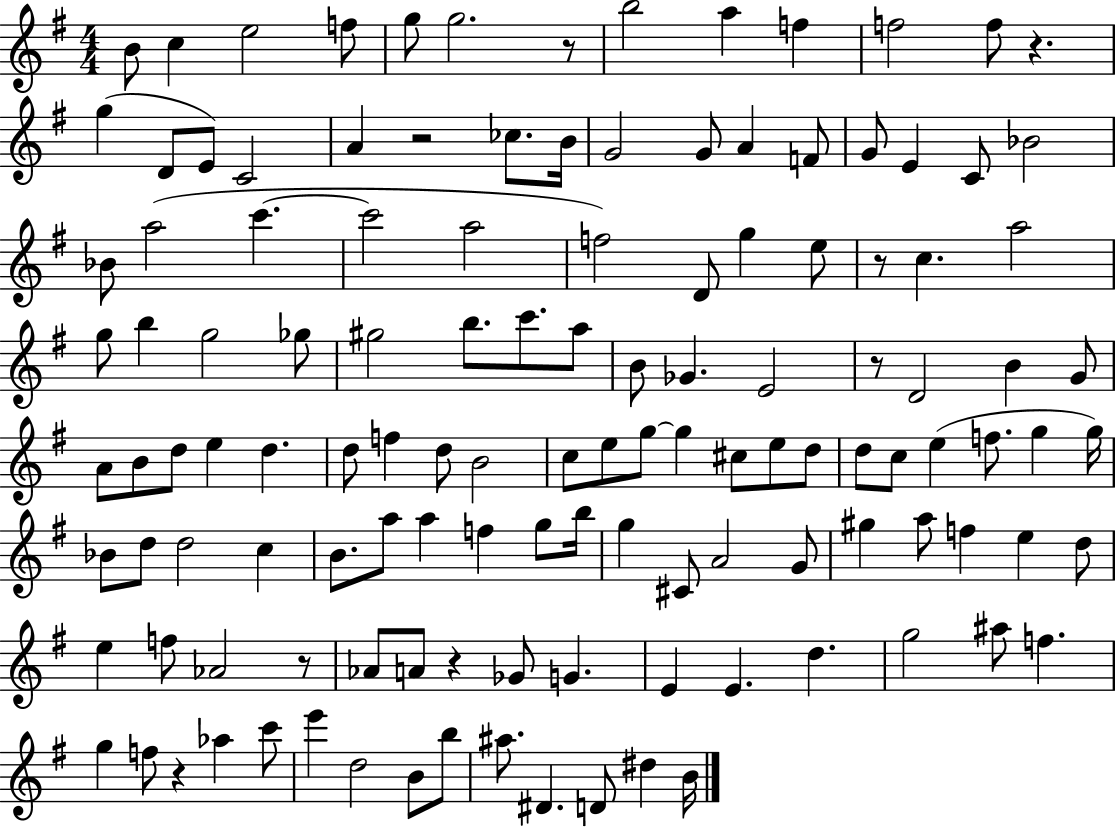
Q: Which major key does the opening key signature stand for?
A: G major